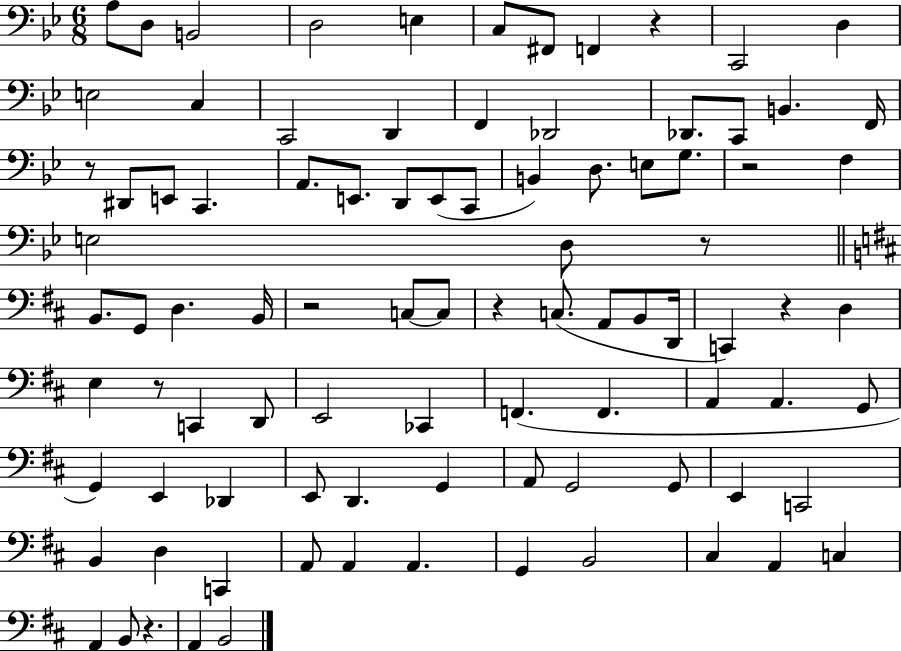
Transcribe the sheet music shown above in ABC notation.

X:1
T:
M:6/8
L:1/8
K:Bb clef=bass
A, D, =B,,4 | D,4 =E,2 | C, ^F,, =F,,2 z2 | C,,4 D,2 |
=E,4 C,2 | C,,4 D,,2 | F,,2 _D,,4 | _D,,3/2 C,, =B,,3 F,,/2 |
z ^D,, =E,, C,,3 | A,,3/2 =E,,3/2 D,, (=E,, C,, | =B,,2) D,3/2 =E, G,3/2 | z4 F,2 |
=E,4 D, z ||
K:Bm clef=bass
B,,3/2 G,, D,3 B,,/2 | z4 =C,- =C, | z2 (=C,3/2 A,, B,, D,,/2 | =C,,2) z2 D,2 |
E,2 z =C,,2 D,, | E,,4 _C,,2 | (=F,,3 =F,,3 | A,,2 A,,3 G,, |
G,,2) E,,2 _D,,2 | E,, D,,3 G,,2 | A,, G,,4 G,, | E,,2 =C,,4 |
B,,2 D,2 =C,,2 | A,, A,,2 A,,3 | G,,2 B,,4 | C,2 A,,2 =C,2 |
A,,2 B,, z3 | A,,2 B,,4 |]